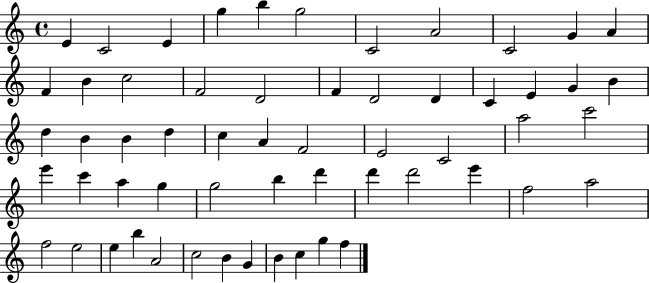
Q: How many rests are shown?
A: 0